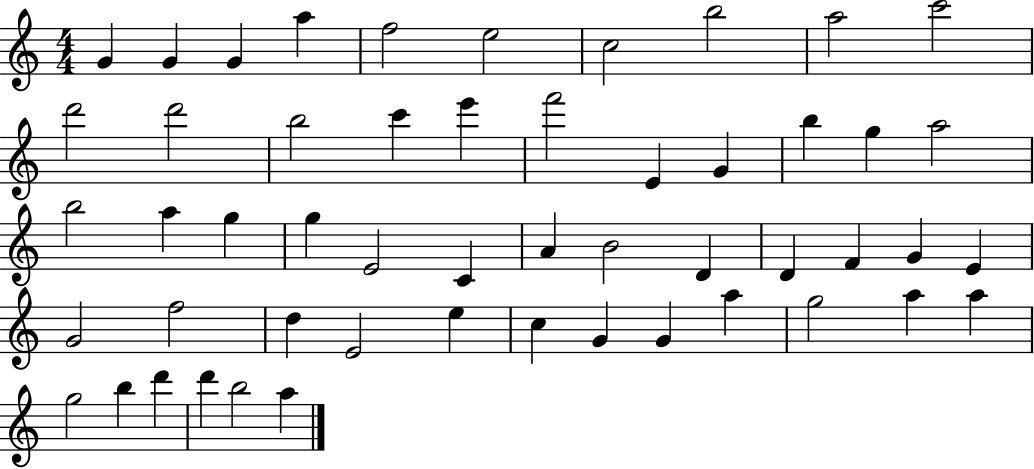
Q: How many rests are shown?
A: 0